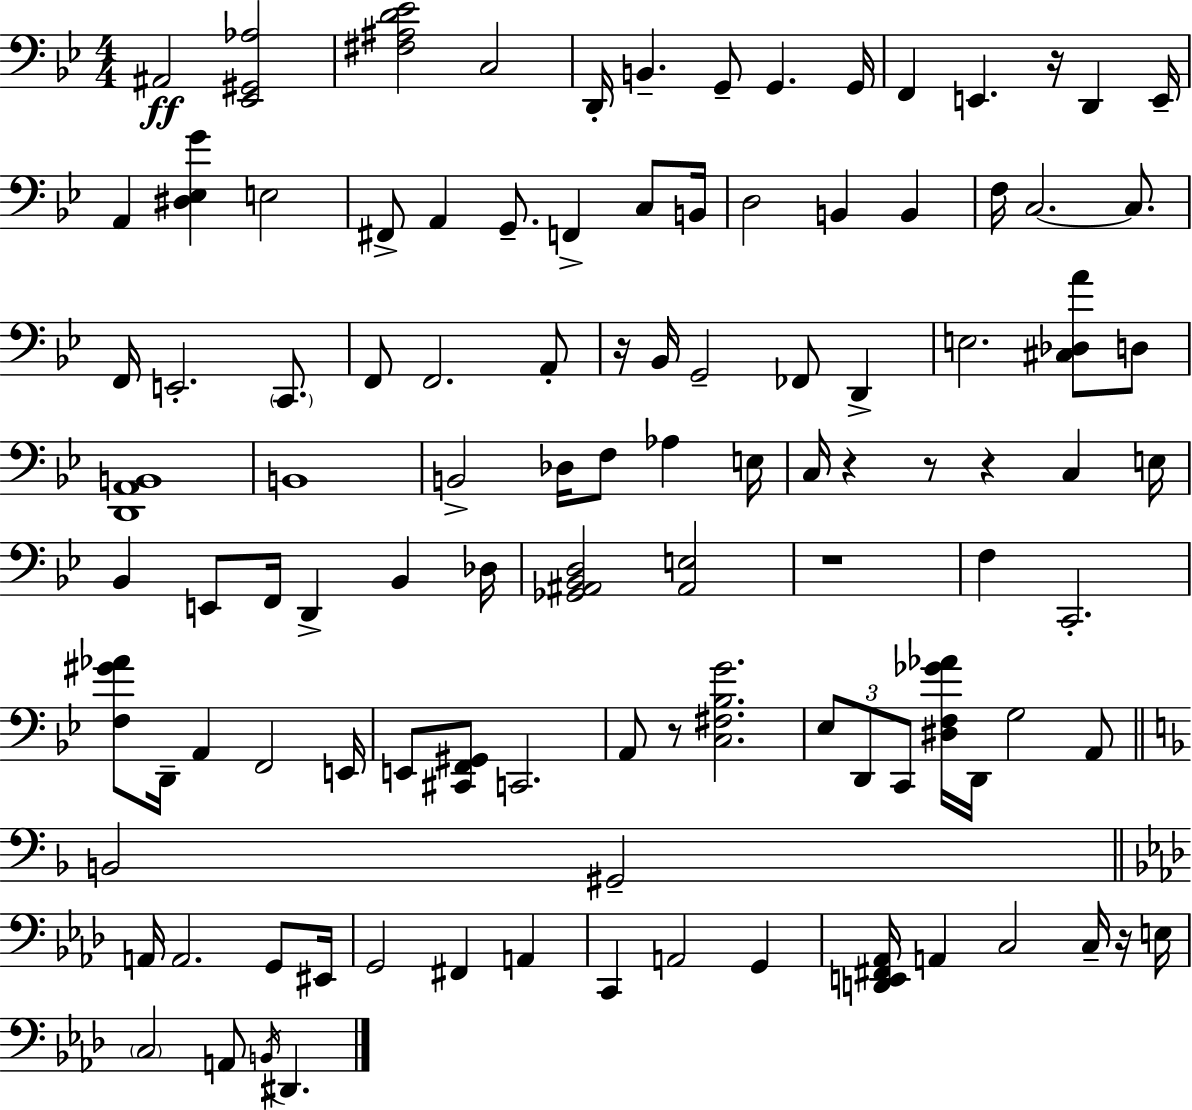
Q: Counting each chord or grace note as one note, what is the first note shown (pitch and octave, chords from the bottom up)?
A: A#2